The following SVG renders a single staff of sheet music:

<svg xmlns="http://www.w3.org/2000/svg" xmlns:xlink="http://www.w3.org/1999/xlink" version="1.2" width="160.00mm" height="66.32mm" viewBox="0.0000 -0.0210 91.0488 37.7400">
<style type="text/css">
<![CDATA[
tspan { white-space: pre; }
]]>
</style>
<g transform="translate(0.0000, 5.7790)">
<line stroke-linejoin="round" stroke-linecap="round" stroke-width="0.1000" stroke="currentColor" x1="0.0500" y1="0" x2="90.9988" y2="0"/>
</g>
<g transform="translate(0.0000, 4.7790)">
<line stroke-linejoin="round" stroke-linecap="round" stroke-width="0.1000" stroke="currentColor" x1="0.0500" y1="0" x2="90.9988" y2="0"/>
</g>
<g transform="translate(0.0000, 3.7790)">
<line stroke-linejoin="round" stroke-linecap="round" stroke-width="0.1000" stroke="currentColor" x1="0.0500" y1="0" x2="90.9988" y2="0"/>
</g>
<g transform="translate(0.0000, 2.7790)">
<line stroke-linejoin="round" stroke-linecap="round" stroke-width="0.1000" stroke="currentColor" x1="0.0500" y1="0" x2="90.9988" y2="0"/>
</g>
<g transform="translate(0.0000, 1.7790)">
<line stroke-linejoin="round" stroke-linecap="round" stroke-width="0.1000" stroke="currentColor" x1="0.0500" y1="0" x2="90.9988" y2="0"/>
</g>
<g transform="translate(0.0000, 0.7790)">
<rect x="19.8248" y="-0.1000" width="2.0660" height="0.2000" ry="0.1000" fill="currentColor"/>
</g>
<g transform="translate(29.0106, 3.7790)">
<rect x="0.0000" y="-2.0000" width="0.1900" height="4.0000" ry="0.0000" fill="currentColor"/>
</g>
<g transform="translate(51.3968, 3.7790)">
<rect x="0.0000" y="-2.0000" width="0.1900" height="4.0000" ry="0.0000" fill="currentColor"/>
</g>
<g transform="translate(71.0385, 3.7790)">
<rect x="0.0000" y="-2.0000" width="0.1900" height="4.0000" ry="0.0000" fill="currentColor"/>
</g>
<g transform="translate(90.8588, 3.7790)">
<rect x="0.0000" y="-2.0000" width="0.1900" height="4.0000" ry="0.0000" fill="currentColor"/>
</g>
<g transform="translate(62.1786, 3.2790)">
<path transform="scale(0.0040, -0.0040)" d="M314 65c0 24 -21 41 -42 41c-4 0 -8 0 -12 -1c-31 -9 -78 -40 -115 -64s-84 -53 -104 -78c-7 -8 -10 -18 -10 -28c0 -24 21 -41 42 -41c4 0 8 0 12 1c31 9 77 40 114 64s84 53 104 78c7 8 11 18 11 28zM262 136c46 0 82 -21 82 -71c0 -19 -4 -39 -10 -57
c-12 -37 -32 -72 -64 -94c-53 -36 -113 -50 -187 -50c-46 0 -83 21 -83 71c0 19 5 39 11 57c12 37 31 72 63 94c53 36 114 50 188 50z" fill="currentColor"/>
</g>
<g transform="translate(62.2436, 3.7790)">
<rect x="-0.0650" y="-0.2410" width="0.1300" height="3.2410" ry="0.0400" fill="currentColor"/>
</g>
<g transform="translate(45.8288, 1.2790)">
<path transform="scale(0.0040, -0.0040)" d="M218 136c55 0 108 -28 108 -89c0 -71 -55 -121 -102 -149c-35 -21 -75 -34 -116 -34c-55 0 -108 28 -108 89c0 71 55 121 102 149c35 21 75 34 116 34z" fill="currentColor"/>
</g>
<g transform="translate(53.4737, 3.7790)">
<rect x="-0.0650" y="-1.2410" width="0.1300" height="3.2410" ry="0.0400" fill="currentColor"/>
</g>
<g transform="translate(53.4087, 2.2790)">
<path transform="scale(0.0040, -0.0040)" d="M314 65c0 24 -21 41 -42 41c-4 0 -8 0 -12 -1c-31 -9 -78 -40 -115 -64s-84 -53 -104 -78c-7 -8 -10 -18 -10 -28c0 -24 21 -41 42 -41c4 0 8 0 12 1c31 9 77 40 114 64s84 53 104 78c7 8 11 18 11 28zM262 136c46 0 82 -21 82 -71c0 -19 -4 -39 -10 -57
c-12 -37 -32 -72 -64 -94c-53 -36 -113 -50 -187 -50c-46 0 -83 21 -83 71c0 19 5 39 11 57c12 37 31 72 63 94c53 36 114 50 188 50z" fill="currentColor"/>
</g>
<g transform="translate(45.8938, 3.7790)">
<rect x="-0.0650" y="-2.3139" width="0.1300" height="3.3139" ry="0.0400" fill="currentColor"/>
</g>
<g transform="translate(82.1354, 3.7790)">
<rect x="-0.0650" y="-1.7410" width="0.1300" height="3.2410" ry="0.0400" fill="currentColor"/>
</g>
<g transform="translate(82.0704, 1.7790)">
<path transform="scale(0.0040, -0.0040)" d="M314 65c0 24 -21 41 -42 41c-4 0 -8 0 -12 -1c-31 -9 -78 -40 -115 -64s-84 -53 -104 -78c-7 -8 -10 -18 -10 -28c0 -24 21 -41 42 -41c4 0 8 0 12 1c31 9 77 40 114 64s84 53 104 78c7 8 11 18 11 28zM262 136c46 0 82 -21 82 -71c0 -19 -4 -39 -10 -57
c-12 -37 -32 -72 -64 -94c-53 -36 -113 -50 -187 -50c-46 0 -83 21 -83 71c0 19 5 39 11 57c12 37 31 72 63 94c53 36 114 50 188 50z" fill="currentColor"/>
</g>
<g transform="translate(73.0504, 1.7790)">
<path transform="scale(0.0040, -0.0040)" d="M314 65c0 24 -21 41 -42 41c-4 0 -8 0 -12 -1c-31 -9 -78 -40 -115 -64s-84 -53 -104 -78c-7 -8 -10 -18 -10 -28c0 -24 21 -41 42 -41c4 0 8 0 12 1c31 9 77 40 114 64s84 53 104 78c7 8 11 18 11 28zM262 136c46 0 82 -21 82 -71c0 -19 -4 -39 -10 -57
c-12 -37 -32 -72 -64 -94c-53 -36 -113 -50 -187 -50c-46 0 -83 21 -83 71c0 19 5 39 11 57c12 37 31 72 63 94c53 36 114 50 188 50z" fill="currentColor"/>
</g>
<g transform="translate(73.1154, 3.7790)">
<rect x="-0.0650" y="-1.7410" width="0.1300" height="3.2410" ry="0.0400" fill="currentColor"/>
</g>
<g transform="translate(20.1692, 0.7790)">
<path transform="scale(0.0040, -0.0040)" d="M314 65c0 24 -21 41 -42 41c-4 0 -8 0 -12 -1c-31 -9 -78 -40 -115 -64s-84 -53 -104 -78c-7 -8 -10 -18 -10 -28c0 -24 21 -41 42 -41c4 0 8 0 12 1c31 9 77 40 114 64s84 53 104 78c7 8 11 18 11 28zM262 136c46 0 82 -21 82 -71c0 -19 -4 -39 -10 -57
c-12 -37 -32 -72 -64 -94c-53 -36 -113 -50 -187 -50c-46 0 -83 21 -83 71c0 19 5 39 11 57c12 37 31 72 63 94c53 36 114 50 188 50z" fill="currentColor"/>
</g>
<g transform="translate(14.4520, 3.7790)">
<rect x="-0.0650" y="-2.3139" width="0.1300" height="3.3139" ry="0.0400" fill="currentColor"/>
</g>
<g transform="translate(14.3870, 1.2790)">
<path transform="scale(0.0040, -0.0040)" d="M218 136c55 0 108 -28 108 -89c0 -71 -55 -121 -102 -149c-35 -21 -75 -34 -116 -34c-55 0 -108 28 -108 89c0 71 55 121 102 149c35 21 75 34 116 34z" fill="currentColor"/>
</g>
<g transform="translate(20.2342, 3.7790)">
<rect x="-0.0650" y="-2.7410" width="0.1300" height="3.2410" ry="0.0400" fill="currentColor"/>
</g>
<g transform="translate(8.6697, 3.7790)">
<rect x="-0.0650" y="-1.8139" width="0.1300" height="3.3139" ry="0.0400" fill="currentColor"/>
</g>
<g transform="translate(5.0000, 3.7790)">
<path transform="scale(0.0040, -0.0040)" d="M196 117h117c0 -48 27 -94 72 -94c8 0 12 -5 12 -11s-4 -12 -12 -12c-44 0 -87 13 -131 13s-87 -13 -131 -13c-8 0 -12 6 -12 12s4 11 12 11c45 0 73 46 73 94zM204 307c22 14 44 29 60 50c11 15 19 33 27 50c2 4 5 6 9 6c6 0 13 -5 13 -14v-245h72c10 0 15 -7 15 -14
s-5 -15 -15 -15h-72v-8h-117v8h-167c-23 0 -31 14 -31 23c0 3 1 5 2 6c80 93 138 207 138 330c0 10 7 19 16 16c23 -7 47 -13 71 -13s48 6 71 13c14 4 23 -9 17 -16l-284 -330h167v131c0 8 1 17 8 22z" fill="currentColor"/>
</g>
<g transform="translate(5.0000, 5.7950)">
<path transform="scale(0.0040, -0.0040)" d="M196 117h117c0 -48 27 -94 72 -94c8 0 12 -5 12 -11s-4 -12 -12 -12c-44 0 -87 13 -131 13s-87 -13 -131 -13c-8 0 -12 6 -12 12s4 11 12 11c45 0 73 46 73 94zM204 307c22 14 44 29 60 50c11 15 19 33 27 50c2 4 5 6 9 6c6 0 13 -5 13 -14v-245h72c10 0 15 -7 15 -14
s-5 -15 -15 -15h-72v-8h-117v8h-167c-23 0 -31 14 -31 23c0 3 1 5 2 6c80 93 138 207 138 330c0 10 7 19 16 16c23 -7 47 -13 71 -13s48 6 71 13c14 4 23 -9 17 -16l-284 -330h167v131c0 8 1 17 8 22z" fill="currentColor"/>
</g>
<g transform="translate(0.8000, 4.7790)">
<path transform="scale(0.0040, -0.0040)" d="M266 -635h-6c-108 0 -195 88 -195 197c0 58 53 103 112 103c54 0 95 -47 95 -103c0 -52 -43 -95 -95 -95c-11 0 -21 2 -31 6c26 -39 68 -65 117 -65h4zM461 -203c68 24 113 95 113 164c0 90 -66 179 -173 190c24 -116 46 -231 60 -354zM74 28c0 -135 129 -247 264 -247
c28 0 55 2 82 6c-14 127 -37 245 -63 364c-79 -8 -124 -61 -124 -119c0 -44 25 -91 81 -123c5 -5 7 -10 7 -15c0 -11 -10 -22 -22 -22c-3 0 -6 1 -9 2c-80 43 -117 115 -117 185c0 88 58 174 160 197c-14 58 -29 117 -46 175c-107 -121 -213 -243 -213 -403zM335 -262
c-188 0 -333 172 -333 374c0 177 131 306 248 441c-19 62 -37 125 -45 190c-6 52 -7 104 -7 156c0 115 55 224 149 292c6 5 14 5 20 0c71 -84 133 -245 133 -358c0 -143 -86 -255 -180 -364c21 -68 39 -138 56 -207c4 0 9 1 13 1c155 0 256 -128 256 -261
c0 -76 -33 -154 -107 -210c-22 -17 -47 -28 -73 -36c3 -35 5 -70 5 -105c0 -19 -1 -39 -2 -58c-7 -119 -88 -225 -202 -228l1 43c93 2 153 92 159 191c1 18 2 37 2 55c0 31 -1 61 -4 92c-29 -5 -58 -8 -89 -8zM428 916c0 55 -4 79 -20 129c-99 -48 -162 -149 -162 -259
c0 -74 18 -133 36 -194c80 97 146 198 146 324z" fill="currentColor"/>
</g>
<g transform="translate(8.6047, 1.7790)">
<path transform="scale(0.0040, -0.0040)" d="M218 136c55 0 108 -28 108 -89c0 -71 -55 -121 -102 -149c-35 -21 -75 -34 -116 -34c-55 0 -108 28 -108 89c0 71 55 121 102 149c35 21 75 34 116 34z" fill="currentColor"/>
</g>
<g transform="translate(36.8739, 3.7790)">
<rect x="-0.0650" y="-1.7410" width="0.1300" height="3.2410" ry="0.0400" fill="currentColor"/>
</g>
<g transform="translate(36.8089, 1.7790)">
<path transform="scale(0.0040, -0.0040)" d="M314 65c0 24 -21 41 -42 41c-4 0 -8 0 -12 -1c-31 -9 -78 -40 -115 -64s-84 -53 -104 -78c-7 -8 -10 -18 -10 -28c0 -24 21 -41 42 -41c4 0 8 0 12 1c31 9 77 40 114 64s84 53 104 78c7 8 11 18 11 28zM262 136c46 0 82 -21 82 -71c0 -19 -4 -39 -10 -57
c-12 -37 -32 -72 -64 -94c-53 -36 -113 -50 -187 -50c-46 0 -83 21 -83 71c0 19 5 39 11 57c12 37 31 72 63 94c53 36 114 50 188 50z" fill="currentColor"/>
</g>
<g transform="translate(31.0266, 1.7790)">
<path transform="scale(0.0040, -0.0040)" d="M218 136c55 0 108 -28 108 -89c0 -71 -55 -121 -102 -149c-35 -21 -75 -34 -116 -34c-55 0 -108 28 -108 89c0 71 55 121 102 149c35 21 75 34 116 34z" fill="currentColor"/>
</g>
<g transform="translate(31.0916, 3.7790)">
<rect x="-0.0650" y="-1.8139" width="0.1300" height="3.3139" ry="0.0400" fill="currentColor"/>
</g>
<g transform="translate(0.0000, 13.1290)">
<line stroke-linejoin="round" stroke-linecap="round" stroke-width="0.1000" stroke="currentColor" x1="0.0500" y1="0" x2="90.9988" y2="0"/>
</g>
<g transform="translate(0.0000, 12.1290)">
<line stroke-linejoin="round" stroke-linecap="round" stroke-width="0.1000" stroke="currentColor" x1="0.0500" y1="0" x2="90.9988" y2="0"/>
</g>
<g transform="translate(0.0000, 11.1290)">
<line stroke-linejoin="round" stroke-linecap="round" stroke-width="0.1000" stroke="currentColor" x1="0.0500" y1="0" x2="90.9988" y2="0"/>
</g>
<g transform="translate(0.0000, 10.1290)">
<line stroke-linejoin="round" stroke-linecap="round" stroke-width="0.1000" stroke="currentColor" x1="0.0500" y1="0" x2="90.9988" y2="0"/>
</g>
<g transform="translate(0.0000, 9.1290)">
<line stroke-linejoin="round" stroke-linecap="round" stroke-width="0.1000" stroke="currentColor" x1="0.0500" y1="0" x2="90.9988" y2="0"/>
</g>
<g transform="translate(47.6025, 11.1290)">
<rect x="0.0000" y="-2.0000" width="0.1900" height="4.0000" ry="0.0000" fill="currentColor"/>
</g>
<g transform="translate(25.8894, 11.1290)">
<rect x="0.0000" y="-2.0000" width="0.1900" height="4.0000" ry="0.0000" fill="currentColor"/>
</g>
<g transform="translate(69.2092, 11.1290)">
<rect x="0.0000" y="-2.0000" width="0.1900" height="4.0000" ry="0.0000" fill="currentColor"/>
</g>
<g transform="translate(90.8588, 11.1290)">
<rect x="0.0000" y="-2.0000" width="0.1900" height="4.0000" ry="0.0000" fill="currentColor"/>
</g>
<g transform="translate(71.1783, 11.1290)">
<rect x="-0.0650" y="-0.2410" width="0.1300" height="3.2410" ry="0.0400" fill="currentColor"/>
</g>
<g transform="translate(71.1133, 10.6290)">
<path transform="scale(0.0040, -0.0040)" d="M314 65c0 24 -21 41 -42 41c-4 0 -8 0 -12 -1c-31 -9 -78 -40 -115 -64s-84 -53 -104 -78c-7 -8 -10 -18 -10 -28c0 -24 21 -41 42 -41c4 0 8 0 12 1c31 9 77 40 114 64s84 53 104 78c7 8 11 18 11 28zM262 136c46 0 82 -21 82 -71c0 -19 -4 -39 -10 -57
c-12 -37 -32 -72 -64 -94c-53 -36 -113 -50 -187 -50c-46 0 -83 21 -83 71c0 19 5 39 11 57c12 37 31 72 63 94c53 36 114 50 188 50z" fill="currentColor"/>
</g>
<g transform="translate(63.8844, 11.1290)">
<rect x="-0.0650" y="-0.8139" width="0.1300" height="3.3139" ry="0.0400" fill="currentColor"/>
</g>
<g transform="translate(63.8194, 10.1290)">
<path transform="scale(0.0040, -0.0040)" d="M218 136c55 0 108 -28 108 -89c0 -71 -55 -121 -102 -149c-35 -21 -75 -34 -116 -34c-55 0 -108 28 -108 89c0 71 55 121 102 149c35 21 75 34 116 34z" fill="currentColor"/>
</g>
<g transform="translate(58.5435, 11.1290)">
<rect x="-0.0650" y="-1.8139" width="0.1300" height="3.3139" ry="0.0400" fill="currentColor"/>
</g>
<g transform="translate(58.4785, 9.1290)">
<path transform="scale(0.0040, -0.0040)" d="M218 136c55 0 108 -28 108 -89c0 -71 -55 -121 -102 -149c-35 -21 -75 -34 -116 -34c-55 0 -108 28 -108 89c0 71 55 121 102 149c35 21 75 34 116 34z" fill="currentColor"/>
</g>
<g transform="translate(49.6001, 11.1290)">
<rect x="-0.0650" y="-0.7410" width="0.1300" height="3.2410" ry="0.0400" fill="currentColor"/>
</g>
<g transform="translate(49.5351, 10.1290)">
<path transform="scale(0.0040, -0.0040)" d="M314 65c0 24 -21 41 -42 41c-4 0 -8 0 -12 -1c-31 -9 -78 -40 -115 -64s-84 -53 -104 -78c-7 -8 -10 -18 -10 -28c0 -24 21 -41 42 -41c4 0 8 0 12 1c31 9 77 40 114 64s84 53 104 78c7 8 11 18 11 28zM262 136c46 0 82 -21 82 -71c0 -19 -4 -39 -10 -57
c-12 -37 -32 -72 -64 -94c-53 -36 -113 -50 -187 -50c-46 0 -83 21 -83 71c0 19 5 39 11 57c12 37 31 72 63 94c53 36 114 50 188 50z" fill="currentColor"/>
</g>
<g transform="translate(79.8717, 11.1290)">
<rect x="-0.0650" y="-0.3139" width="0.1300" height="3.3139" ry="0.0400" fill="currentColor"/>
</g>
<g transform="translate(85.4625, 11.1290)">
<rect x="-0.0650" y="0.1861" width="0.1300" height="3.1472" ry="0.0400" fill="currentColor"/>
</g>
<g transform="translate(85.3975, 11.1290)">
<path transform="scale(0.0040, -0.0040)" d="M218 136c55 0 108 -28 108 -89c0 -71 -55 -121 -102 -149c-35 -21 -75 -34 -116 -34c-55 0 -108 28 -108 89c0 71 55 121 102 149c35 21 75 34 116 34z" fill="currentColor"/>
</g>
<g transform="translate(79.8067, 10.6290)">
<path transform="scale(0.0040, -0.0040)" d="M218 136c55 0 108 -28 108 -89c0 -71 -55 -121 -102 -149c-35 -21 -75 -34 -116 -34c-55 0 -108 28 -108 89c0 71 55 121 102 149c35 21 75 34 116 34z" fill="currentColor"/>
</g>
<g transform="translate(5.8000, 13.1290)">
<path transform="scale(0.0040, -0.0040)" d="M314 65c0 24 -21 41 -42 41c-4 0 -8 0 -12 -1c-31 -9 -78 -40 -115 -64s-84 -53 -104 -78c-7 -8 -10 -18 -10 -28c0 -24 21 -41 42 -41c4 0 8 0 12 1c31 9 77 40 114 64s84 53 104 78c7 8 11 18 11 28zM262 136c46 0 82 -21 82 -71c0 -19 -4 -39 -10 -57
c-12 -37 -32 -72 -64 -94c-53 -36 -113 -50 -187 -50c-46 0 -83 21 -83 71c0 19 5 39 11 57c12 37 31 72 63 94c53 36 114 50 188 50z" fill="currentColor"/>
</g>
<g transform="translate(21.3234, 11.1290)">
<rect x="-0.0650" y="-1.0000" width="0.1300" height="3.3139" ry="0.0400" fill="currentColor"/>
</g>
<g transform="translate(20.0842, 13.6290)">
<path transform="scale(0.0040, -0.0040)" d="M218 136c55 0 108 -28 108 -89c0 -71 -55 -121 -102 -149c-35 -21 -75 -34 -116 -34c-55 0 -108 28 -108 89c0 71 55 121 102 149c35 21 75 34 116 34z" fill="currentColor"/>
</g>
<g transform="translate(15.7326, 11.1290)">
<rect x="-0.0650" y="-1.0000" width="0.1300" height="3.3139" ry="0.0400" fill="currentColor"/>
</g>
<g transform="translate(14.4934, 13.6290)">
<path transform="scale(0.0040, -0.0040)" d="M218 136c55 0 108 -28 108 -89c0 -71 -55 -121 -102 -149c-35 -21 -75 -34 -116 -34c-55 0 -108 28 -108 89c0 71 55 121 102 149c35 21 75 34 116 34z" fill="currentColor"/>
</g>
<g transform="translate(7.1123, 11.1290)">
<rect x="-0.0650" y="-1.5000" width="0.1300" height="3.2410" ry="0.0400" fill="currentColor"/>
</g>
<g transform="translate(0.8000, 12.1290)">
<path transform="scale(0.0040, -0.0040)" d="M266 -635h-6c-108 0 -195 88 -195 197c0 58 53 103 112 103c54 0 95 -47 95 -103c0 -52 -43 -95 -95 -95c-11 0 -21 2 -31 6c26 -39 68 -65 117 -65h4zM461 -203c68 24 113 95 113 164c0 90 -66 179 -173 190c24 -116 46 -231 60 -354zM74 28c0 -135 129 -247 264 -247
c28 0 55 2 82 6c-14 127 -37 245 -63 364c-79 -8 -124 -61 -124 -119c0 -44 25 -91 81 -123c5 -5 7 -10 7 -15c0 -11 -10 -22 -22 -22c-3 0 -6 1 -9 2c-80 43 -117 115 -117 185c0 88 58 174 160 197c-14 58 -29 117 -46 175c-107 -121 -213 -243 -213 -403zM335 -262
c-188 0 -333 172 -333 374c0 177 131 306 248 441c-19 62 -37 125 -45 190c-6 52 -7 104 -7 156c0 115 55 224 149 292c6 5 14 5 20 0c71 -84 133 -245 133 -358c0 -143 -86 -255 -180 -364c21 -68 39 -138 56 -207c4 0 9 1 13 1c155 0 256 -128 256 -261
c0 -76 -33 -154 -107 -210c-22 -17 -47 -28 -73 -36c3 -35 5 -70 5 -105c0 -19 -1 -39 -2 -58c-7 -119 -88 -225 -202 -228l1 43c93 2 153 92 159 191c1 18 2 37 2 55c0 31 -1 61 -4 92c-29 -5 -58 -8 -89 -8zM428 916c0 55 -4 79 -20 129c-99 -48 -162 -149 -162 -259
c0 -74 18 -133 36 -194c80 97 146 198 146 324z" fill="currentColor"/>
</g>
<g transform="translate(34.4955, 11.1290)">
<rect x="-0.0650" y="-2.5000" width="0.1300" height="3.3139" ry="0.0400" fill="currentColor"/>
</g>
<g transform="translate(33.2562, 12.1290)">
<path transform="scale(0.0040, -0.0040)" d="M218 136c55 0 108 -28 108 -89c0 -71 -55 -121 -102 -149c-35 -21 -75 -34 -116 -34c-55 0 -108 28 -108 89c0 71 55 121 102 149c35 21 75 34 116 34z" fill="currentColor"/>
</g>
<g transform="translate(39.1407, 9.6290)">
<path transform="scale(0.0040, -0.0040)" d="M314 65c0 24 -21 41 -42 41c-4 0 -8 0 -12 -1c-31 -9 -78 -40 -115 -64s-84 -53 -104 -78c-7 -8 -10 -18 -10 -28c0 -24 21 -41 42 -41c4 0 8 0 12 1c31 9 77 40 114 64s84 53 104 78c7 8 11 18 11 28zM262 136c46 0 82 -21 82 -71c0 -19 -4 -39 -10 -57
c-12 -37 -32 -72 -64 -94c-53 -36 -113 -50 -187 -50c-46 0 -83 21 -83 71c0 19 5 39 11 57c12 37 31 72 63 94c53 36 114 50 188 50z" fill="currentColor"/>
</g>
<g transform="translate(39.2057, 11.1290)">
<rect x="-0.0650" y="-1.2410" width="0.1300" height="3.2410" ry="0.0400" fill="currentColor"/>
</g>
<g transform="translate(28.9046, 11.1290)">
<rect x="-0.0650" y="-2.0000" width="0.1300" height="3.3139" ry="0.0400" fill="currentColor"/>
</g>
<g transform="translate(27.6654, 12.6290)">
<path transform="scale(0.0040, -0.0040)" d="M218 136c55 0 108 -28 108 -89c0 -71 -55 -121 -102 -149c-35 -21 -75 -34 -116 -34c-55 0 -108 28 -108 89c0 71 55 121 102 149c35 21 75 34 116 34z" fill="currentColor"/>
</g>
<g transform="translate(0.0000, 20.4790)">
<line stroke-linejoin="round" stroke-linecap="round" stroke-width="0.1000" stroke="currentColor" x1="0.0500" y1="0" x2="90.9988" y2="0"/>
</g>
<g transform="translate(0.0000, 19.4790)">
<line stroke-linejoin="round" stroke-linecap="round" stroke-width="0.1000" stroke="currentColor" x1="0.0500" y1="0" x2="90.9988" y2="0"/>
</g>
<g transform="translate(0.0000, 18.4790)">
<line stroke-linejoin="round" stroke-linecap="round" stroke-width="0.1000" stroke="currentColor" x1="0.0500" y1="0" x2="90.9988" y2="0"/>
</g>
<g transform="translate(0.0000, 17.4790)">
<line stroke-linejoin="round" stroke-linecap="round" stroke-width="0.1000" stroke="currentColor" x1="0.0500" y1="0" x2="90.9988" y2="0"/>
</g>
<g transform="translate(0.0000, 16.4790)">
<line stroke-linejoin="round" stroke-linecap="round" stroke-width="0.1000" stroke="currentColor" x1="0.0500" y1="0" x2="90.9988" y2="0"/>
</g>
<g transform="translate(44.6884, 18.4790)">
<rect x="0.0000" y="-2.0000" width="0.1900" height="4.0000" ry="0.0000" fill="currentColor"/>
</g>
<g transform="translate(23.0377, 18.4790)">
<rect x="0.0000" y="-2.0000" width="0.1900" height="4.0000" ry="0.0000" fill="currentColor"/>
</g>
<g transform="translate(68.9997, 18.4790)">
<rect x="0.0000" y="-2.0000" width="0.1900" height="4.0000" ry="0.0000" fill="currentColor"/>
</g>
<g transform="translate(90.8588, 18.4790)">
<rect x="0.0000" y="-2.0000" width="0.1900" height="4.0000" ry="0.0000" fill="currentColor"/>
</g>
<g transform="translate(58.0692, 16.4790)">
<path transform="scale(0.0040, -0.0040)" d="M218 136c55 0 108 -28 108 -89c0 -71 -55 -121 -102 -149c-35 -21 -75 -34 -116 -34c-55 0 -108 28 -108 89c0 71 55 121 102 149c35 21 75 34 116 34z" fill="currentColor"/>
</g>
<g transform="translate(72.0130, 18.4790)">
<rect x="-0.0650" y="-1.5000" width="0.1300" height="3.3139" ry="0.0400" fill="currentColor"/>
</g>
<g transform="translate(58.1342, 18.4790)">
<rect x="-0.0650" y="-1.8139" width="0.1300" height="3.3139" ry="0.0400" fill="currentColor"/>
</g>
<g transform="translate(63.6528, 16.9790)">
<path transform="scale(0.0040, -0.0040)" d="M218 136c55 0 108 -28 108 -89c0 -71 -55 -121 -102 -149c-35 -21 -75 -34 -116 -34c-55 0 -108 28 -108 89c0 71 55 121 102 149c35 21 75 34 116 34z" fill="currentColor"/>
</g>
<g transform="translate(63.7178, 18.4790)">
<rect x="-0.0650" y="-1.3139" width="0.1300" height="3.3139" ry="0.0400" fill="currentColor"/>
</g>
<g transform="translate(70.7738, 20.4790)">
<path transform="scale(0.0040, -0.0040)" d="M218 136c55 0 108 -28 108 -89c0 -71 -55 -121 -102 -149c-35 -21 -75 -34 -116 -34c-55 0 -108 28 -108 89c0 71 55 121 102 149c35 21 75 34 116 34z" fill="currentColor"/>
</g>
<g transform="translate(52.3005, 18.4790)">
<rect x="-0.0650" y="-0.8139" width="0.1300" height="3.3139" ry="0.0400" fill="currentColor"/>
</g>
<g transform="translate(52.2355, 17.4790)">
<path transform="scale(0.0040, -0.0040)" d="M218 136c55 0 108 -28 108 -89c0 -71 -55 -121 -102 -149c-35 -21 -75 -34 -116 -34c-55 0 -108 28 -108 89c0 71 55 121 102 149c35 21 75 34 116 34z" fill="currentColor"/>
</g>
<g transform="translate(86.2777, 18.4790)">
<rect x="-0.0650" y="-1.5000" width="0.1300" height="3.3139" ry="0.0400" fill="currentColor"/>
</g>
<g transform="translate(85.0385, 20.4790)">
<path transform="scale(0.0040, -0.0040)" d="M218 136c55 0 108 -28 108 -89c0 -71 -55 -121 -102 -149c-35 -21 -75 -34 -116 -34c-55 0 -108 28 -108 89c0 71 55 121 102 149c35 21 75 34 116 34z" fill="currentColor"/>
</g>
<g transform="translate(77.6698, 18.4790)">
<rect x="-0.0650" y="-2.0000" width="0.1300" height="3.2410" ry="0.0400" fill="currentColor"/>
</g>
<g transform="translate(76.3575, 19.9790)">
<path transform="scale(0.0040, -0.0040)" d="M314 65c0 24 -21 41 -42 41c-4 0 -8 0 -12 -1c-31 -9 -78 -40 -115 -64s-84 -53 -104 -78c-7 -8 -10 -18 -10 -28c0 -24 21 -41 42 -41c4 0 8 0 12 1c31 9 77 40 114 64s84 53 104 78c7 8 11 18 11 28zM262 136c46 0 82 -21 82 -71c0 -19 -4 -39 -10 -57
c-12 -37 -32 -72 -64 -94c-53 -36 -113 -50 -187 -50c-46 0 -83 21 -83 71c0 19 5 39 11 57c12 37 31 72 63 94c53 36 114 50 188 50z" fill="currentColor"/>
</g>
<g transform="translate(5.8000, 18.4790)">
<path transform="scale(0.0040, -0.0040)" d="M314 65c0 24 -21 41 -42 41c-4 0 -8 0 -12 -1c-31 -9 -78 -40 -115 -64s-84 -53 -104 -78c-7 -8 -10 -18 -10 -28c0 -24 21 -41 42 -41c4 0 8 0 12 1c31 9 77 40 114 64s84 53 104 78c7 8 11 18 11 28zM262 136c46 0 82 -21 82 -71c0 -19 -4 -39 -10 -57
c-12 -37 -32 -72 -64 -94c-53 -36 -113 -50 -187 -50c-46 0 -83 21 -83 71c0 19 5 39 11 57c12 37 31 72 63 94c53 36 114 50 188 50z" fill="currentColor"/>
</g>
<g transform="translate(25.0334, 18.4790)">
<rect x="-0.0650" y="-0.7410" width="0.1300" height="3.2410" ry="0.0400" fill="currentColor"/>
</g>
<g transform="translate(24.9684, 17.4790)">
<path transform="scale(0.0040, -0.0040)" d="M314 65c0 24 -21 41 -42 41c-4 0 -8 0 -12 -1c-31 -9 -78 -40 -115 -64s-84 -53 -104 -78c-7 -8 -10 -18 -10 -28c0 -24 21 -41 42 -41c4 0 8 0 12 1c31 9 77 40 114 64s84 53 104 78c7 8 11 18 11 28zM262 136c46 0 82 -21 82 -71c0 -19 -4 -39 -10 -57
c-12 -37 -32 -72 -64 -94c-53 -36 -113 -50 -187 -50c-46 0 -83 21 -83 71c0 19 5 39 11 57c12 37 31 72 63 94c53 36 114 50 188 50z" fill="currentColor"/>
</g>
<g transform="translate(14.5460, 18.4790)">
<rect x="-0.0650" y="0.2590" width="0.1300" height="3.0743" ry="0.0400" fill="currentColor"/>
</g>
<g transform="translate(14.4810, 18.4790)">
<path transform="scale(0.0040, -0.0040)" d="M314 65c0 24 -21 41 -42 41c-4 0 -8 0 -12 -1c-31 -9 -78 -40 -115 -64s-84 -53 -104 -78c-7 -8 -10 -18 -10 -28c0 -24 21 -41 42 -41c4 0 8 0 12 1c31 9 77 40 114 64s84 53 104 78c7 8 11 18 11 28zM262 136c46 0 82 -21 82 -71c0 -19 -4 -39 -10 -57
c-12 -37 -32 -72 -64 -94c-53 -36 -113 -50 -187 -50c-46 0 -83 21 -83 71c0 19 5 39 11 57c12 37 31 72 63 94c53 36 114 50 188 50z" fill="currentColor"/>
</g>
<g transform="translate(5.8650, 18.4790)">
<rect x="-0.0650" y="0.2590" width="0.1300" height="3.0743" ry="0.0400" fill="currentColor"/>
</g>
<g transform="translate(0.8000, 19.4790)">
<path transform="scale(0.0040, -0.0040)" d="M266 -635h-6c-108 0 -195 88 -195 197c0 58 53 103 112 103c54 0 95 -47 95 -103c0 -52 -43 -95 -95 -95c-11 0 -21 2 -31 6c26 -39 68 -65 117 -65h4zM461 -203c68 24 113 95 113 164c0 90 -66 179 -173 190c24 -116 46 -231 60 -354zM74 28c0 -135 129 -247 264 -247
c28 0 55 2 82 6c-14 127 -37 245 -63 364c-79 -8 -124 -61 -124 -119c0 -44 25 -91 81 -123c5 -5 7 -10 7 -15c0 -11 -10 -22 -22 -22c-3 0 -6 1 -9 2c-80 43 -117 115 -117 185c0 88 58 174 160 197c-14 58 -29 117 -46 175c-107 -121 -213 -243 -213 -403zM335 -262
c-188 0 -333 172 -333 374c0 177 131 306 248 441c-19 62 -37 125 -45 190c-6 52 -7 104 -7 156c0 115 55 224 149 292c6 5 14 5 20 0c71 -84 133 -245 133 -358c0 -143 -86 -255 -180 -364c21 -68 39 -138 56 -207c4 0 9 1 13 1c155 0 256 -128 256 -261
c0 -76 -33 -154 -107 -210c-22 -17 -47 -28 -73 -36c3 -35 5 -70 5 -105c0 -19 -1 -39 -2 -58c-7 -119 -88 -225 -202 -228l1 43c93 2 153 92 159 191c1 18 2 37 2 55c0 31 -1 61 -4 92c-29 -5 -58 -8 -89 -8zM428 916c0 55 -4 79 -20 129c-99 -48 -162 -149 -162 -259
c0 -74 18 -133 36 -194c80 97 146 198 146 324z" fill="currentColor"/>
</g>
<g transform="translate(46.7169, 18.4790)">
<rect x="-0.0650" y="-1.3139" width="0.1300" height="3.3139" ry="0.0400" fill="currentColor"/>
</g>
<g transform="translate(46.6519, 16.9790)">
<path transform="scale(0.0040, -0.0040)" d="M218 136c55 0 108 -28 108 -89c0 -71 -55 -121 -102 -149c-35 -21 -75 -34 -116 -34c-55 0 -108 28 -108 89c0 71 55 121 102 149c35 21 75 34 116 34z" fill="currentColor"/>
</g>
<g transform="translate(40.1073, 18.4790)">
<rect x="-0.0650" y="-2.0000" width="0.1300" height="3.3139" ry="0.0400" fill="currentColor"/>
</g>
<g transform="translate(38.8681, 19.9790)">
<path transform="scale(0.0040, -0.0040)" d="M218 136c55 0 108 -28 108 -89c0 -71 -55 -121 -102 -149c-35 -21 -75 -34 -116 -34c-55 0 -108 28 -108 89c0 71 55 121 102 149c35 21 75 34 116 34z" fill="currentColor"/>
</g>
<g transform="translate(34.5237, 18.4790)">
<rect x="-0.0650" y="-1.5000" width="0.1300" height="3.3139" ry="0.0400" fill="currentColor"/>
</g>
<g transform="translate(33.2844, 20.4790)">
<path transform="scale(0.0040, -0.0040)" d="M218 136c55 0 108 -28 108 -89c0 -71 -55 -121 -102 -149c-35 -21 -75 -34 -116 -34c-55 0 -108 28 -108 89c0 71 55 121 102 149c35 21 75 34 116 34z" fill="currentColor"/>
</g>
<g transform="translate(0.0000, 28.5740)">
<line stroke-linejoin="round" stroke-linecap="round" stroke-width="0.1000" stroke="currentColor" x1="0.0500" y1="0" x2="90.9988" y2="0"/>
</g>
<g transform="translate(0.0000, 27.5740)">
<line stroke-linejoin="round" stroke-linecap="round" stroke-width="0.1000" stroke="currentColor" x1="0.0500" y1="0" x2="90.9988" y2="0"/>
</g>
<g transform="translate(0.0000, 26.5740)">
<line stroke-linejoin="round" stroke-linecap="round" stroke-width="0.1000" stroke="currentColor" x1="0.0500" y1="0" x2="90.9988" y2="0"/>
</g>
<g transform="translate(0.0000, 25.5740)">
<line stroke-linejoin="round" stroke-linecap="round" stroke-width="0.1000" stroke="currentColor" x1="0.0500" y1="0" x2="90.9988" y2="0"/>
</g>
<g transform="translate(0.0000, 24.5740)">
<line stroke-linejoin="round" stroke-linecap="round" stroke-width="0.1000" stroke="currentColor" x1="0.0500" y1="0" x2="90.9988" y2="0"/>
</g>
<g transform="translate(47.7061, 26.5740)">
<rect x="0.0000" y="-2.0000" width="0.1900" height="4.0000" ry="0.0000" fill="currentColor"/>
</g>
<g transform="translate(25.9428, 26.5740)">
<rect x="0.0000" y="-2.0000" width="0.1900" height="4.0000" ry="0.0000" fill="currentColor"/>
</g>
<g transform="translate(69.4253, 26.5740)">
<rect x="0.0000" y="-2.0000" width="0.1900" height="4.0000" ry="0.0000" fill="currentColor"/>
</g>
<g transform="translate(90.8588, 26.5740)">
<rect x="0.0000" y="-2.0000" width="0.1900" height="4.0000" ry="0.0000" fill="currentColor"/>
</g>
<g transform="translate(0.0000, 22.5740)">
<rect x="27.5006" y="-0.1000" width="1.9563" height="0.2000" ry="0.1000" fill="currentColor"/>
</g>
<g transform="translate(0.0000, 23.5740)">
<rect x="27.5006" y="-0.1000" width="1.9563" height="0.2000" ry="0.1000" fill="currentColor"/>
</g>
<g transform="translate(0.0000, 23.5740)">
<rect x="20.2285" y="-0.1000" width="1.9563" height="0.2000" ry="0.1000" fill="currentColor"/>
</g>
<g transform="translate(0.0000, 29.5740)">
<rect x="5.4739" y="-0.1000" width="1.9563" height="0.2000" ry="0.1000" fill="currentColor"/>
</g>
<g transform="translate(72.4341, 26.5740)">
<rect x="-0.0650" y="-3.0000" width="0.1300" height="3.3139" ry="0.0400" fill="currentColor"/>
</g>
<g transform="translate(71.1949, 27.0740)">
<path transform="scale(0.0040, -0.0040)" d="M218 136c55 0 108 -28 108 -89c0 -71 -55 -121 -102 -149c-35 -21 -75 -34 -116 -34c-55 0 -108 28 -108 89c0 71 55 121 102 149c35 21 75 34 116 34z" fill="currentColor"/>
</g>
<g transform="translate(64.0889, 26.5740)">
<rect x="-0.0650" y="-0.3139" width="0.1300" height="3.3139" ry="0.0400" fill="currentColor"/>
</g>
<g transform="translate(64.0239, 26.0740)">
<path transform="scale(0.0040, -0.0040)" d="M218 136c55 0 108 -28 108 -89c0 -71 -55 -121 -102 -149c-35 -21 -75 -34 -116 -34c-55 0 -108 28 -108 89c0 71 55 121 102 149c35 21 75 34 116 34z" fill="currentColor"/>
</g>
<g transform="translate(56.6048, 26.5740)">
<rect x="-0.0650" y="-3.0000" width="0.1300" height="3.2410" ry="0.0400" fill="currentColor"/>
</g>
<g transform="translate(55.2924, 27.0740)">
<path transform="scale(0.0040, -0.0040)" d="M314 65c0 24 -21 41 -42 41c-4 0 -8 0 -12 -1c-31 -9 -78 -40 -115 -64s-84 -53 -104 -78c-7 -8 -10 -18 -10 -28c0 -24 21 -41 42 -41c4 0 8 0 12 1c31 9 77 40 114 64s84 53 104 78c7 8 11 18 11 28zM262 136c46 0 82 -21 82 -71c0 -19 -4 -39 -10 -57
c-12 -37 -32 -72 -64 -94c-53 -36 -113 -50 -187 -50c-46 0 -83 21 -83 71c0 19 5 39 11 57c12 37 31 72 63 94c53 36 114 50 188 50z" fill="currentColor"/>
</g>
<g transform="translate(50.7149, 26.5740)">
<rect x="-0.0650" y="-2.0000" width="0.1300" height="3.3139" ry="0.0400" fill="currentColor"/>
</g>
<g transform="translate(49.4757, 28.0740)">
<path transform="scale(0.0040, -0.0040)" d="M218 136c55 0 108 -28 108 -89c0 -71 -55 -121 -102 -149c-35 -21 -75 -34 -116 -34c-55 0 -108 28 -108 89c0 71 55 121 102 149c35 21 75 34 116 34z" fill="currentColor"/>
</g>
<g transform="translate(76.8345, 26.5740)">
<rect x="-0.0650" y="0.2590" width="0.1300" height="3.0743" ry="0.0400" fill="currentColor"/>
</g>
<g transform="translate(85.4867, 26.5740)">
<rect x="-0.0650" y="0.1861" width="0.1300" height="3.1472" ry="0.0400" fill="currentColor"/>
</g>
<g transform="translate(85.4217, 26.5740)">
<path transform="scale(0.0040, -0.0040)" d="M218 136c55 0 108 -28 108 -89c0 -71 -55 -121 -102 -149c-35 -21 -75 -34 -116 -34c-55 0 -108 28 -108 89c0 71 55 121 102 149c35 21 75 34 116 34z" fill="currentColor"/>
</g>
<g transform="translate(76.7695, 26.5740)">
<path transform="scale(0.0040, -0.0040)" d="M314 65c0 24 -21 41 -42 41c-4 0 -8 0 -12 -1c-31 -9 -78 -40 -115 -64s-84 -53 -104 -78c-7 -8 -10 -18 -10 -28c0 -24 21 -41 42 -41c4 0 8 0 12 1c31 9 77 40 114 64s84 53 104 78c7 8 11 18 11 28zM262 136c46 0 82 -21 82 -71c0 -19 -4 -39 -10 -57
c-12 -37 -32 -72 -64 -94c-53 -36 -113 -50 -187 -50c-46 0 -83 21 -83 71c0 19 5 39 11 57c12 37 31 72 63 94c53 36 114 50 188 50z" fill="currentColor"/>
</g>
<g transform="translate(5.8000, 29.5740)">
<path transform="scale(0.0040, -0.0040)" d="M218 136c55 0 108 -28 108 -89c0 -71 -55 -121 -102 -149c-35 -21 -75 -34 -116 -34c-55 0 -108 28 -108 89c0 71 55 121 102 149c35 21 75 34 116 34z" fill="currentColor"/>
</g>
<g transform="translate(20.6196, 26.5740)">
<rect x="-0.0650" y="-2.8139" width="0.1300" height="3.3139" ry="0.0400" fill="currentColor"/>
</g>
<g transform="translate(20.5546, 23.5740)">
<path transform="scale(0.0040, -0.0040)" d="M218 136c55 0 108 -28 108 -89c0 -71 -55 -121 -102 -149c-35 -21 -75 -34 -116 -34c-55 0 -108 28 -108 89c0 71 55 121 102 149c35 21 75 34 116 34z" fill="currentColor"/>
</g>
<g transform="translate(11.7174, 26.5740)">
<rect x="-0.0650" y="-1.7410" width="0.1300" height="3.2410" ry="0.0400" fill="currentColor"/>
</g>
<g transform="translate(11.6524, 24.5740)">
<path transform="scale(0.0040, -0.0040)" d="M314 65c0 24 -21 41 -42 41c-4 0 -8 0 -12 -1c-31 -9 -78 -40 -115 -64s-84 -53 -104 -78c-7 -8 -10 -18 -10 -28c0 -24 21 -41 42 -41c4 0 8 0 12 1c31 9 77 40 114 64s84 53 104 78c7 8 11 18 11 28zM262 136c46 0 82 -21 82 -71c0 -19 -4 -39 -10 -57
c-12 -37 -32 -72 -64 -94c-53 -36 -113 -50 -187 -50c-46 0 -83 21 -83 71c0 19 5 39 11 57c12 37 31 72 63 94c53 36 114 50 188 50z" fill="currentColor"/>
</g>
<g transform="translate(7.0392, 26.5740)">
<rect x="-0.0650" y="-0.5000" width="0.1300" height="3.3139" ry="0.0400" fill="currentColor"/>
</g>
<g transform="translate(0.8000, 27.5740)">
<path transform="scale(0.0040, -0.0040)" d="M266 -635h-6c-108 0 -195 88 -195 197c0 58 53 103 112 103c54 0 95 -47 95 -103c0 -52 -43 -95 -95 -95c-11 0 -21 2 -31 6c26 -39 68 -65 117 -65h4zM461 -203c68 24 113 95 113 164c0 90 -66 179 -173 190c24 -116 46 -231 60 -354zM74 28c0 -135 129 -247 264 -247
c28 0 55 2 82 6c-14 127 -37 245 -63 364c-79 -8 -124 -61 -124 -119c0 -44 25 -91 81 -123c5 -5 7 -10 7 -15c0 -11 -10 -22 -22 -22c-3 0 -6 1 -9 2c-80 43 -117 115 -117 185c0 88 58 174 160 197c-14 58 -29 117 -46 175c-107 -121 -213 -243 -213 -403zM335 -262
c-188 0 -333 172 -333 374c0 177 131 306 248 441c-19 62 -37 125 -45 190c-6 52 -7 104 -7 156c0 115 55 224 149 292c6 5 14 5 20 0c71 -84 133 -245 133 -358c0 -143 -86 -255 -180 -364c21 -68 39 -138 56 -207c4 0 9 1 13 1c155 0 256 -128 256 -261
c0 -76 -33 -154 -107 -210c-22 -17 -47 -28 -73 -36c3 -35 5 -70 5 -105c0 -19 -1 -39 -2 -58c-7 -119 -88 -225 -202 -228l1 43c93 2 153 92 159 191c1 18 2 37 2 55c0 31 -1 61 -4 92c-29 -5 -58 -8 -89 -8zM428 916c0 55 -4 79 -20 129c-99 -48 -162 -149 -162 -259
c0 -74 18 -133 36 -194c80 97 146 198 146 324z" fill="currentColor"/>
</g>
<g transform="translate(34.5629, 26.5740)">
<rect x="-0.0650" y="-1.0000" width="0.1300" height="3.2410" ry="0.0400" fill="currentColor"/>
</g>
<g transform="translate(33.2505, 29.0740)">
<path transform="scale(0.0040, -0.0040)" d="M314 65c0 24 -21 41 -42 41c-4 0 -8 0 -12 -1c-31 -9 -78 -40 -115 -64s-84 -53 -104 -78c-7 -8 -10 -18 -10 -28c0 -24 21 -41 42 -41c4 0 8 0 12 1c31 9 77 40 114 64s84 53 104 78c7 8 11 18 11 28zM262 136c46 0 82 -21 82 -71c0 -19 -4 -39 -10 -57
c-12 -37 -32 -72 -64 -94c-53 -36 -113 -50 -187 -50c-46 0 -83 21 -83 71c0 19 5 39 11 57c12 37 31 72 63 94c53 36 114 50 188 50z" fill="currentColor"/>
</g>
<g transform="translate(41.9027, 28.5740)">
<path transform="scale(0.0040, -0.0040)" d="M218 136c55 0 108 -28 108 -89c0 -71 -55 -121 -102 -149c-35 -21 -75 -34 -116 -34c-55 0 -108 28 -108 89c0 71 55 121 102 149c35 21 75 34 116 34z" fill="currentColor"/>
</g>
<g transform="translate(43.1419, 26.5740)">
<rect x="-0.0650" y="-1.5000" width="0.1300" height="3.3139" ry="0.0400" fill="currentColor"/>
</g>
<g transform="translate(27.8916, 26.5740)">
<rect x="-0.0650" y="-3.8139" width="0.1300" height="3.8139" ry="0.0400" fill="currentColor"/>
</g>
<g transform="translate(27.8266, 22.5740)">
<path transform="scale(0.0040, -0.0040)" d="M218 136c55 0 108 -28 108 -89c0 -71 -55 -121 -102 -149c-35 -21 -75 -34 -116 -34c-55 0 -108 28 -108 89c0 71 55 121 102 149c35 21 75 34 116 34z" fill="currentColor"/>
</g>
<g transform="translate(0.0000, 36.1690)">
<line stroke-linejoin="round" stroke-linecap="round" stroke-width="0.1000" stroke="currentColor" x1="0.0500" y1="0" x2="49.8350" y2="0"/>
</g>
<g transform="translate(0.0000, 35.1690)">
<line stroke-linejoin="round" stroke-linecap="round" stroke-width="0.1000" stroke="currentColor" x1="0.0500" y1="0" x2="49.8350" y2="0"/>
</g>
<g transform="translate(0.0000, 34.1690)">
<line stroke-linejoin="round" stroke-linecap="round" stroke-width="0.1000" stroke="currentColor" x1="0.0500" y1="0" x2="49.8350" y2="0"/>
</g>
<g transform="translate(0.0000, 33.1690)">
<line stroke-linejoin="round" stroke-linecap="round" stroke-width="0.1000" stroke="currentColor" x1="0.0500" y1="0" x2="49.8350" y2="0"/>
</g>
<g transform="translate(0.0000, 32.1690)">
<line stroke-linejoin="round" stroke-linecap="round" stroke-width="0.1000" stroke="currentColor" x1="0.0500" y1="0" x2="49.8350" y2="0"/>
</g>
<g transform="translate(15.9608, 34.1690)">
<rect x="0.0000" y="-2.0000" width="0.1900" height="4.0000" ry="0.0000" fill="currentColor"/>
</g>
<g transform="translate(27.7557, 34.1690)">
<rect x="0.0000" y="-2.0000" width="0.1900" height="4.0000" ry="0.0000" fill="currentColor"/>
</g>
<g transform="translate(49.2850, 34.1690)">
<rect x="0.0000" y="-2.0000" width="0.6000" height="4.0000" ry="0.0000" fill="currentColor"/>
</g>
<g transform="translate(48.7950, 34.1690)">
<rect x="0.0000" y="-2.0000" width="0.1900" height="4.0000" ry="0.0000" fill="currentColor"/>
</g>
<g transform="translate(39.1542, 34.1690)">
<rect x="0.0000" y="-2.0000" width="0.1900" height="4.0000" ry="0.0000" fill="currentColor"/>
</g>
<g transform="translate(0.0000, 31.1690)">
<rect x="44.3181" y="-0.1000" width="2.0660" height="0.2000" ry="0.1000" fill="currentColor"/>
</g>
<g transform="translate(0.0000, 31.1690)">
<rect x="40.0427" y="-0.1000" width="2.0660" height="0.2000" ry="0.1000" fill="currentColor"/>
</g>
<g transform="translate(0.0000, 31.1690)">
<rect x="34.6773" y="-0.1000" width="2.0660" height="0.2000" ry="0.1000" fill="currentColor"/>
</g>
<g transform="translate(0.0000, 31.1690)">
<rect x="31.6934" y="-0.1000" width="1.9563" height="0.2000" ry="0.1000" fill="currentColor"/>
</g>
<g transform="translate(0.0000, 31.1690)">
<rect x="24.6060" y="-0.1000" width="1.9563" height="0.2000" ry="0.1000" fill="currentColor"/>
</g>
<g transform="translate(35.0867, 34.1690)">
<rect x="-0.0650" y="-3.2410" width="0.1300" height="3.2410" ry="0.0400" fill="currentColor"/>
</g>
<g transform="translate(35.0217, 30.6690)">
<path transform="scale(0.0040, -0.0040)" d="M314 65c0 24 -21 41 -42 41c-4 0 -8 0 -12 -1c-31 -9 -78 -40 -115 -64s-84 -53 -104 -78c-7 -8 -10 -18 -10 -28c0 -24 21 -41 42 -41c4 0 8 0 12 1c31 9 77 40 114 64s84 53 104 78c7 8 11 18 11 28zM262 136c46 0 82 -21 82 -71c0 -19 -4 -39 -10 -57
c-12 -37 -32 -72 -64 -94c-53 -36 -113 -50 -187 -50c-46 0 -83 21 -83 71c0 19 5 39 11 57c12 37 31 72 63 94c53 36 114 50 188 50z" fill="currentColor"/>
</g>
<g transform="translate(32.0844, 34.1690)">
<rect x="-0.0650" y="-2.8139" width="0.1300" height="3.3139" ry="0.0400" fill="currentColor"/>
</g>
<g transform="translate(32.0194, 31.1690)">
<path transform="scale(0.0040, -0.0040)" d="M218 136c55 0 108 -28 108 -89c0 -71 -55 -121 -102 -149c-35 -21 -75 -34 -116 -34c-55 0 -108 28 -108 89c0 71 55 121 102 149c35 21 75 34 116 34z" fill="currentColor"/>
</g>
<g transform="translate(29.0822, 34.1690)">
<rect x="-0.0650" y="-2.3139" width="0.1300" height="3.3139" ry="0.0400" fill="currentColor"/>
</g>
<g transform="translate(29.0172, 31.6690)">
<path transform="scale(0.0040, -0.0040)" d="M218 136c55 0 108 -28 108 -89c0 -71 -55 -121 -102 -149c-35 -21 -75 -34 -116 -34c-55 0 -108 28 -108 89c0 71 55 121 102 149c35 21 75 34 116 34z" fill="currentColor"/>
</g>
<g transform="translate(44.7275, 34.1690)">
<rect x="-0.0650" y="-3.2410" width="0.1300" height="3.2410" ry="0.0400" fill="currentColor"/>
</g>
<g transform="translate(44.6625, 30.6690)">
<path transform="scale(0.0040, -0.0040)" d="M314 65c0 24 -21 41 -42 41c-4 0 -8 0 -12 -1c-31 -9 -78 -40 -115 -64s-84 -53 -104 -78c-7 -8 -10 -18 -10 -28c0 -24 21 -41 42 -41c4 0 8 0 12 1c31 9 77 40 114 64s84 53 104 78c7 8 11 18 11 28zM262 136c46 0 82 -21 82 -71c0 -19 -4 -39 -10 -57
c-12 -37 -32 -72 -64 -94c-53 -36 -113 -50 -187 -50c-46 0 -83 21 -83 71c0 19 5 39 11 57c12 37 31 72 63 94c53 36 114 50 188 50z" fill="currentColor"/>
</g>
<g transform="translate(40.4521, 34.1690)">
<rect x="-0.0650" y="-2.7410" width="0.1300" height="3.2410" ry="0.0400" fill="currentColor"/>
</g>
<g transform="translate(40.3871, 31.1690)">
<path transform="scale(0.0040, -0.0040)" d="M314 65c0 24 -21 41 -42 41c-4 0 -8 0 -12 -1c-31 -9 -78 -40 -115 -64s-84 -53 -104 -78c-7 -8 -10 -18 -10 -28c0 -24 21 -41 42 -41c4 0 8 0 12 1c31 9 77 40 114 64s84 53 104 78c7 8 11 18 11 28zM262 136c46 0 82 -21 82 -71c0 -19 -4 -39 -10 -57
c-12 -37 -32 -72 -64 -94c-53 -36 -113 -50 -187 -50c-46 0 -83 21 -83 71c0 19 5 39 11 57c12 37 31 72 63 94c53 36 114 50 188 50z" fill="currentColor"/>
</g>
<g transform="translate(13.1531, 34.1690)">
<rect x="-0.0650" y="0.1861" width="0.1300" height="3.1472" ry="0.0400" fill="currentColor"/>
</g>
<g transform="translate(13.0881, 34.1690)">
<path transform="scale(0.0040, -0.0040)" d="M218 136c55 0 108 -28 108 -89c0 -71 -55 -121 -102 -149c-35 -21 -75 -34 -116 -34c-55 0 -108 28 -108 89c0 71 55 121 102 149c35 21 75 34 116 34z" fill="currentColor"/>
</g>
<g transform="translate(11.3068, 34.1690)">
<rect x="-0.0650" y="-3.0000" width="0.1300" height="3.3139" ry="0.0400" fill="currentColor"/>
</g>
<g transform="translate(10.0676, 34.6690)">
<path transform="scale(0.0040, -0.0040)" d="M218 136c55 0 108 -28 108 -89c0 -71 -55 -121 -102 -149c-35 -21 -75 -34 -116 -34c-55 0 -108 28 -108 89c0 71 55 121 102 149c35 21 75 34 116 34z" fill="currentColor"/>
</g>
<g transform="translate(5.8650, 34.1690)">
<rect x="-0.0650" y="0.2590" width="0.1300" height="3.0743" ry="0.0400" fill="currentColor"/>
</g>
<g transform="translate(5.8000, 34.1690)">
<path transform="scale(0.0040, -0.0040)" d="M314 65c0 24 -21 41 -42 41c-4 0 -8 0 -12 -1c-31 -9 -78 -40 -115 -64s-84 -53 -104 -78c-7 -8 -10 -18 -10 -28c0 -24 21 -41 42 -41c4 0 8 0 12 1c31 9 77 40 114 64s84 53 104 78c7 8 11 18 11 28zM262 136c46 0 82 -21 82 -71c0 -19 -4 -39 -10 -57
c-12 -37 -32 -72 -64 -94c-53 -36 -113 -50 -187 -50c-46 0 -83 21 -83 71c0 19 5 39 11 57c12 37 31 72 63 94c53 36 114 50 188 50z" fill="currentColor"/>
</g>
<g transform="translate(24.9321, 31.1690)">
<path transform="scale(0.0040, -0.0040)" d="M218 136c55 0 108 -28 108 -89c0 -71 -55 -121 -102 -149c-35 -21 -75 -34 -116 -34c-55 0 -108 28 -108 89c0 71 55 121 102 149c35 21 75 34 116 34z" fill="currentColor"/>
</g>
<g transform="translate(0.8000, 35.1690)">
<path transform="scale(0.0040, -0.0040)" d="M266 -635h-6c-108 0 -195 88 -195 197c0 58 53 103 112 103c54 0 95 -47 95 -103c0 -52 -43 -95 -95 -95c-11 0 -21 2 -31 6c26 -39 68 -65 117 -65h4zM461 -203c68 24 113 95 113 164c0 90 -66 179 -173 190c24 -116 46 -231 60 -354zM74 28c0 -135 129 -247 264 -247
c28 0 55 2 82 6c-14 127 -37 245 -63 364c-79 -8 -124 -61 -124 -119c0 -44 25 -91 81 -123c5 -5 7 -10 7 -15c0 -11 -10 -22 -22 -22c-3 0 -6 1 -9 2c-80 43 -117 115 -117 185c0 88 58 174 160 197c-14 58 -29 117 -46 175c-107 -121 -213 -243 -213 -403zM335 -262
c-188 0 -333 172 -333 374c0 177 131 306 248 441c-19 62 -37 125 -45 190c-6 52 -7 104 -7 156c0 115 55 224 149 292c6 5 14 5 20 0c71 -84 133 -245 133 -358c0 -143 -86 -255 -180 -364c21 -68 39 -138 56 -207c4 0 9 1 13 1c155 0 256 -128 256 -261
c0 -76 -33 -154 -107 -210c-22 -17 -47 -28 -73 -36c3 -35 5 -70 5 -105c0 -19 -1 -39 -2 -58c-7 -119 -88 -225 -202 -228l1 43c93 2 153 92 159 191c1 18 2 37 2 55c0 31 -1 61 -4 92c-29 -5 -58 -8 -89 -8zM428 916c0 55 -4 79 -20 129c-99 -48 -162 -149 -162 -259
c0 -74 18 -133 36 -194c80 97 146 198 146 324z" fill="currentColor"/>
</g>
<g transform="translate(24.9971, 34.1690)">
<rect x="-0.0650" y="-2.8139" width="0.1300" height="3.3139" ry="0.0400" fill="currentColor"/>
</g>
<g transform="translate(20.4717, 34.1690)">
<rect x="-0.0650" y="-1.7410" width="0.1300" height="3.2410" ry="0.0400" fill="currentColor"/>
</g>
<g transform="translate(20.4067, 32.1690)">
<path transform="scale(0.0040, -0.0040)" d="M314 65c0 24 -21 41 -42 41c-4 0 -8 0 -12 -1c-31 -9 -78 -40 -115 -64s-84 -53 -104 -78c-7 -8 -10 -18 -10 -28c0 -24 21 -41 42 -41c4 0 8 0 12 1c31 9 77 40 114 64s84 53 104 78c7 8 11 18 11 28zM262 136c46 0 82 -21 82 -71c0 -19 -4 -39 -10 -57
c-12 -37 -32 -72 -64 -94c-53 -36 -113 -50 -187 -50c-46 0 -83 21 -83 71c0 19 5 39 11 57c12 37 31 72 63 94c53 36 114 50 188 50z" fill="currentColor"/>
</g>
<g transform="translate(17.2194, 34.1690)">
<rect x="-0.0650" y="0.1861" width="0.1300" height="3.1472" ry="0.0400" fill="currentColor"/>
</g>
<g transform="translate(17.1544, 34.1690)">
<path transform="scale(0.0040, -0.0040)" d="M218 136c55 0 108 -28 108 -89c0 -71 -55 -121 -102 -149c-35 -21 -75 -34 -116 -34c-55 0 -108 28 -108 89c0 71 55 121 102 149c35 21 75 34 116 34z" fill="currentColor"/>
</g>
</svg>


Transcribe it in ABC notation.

X:1
T:
M:4/4
L:1/8
K:C
f2 g2 a4 | f2 f4 g2 | e4 c4 | f4 f4 |
E4 D2 D2 | F2 G2 e4 | d4 f2 d2 | c4 c2 B2 |
B4 B4 | d4 E2 F2 | e2 d2 f2 e2 | E2 F4 E2 |
C2 f4 a2 | c'2 D4 E2 | F2 A4 c2 | A2 B4 B2 |
B4 A2 B2 | B2 f4 a2 | g2 a2 b4 | a4 b4 |]